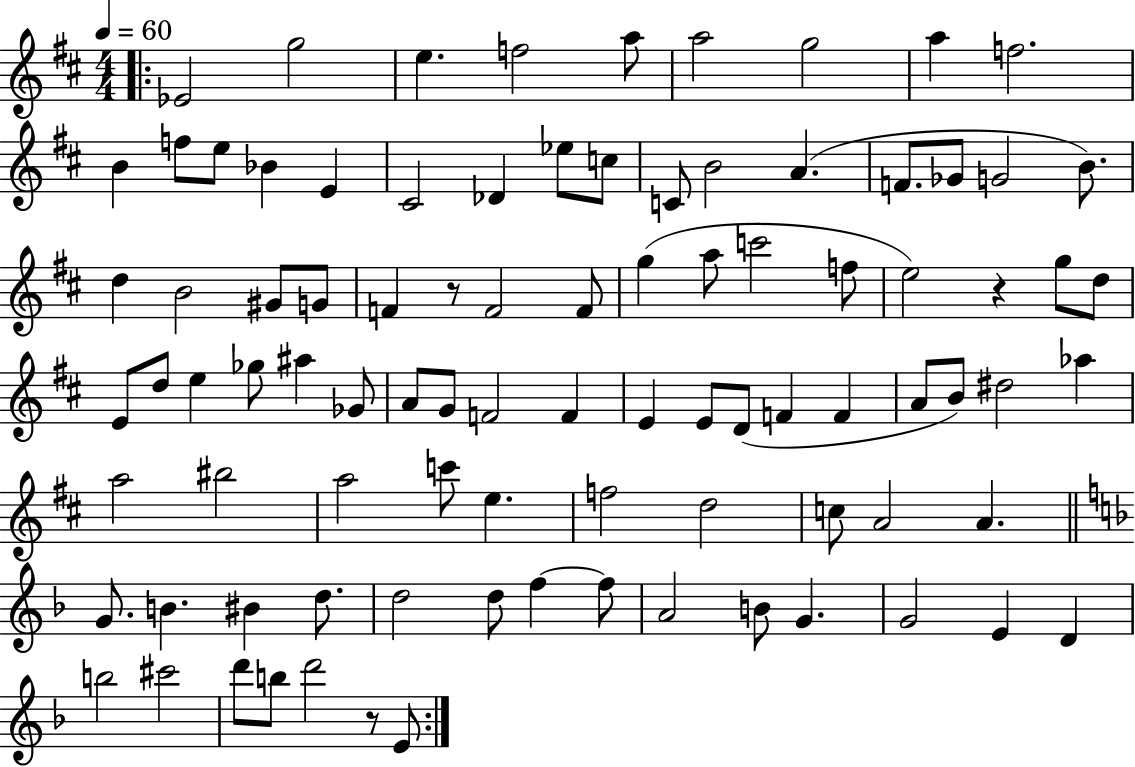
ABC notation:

X:1
T:
M:4/4
L:1/8
Q:1/4=60
K:D
|: _E4 g4 | e3 =f4 a | a4 g4 | a2 =f6 |
B2 =f e _B2 E2 | C4 _D2 _e =c | =C B4 (A3 | =F3/2 _G =G4 B3/2) |
d2 B4 ^G =G | =F2 z =F4 =F | (g2 a =c'4 =f | e4) z2 g d |
E d e2 _g ^a2 _G | A G =F4 =F2 | E2 E (D =F2 =F2 | A B) ^d4 _a2 |
a4 ^b4 | a4 =c' e3 | =f4 d4 | =c A4 A3 ||
K:Dm
G3/2 =B3 ^B2 d3/2 | d4 d f2- f | A4 =B G3 | G4 E2 D2 |
=b4 ^c'4 | d' =b d'4 z E :|